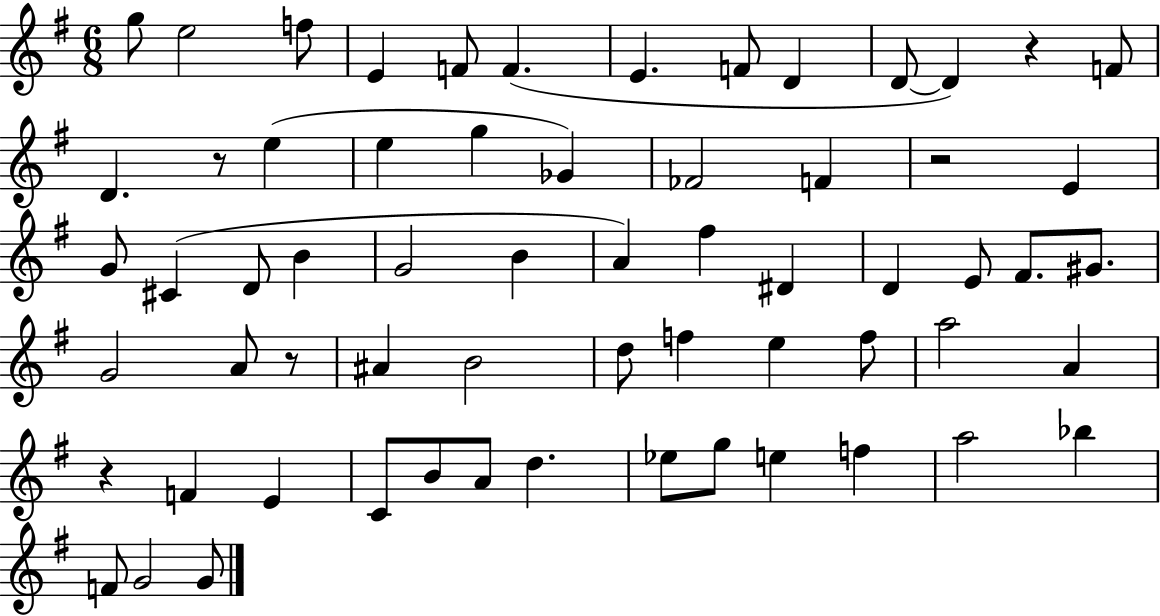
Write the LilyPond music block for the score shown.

{
  \clef treble
  \numericTimeSignature
  \time 6/8
  \key g \major
  g''8 e''2 f''8 | e'4 f'8 f'4.( | e'4. f'8 d'4 | d'8~ d'4) r4 f'8 | \break d'4. r8 e''4( | e''4 g''4 ges'4) | fes'2 f'4 | r2 e'4 | \break g'8 cis'4( d'8 b'4 | g'2 b'4 | a'4) fis''4 dis'4 | d'4 e'8 fis'8. gis'8. | \break g'2 a'8 r8 | ais'4 b'2 | d''8 f''4 e''4 f''8 | a''2 a'4 | \break r4 f'4 e'4 | c'8 b'8 a'8 d''4. | ees''8 g''8 e''4 f''4 | a''2 bes''4 | \break f'8 g'2 g'8 | \bar "|."
}